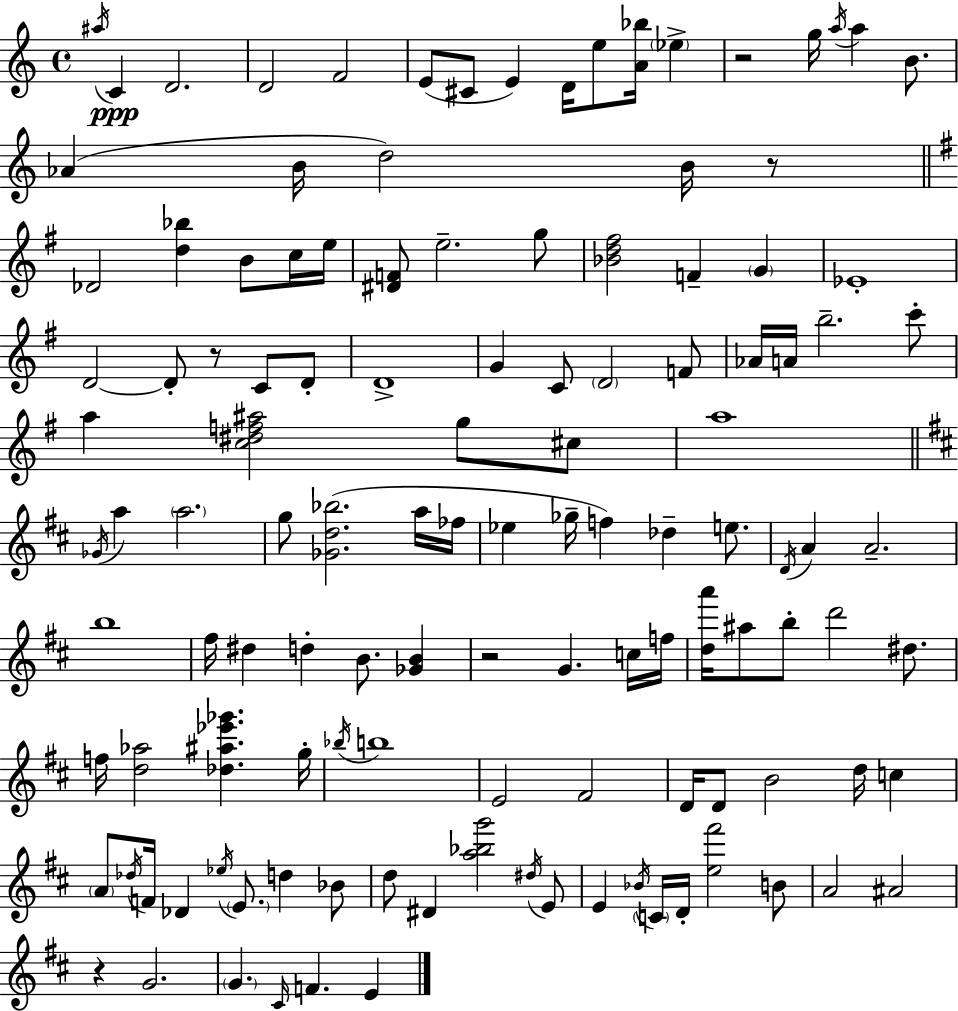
X:1
T:
M:C
L:1/8
K:Am
{/^a/2} !ppp!C2 D6 | D4 F4 | (E ^C E2) D/2 e [A_b]/2 !accent!_e2 | z4 g/2 {/a/2} a2 B3/2 |
(_A2 B/2 d4) B/2 z ||
K:Em
_D4 [=d_b]2 =B c/2 e/2 | [^D=F] !tenuto!e6 g | [_Bdf]4 !tenuto!=F2 G2 | ._E8 |
D4- .D z C .D | !accent!D8 | G2 C D4 =F | _A/2 =A/2 !tenuto!b6 .c' |
a2 [c^d=f^a]4 g ^c | a8 ||
K:D
{/_G/2} a2 a6 | g ([_Gd_b]6 a/2 _f/2 | _e2 !tenuto!_g/2 =f2) !tenuto!_d2 =e3/2 | {/D/2} A2 !tenuto!A6 |
b8 | f/2 ^d2 .=d2 B3/2 [_GB]2 | z4 G3 =c/2 =f/2 | [da']/2 ^a .b d'4 ^d3/2 |
=f/2 [d_a]4 [_d^a_e'_g']3 .=g/2 | {/_b/2} =b8 | E4 F4 | D/2 D B4 d/2 =c2 |
A {/_d/2} =F/2 _D2 {/_e/2} =E3/2 =d2 _B | d ^D2 [a_bg']4 {/^d/2} E | E2 {/_B/2} =C/2 .D/2 [ef']4 =B | A4 ^A4 |
z2 G6 | G3 {C/2} =F3 E2 |]